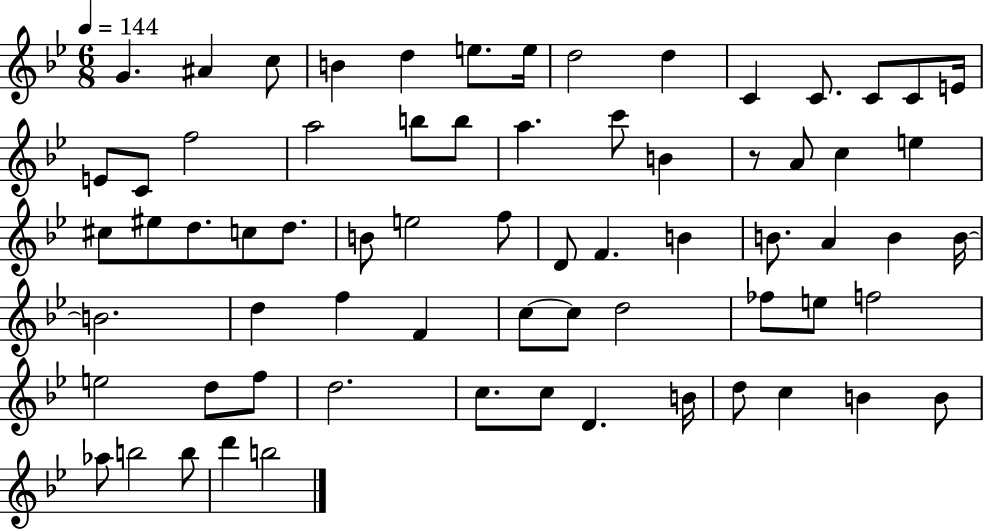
{
  \clef treble
  \numericTimeSignature
  \time 6/8
  \key bes \major
  \tempo 4 = 144
  g'4. ais'4 c''8 | b'4 d''4 e''8. e''16 | d''2 d''4 | c'4 c'8. c'8 c'8 e'16 | \break e'8 c'8 f''2 | a''2 b''8 b''8 | a''4. c'''8 b'4 | r8 a'8 c''4 e''4 | \break cis''8 eis''8 d''8. c''8 d''8. | b'8 e''2 f''8 | d'8 f'4. b'4 | b'8. a'4 b'4 b'16~ | \break b'2. | d''4 f''4 f'4 | c''8~ c''8 d''2 | fes''8 e''8 f''2 | \break e''2 d''8 f''8 | d''2. | c''8. c''8 d'4. b'16 | d''8 c''4 b'4 b'8 | \break aes''8 b''2 b''8 | d'''4 b''2 | \bar "|."
}